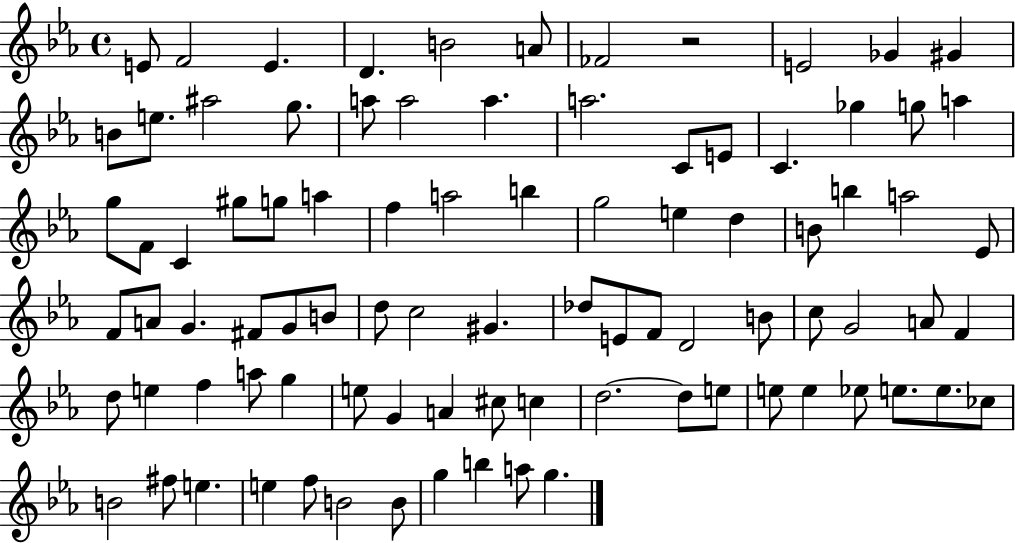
X:1
T:
M:C
L:1/8
K:Eb
=E F4 =E3 | D3 =B4 =A | _F4 z4 | =E4 _G2 ^G2 |
=B =e3/2 ^a4 g3/2 | =a =a4 =a3 | =a6 C =E | C3 _g2 =g =a2 |
g F C2 ^g =g =a2 | f2 =a4 =b2 | g4 =e2 d2 | =B =b2 =a4 E |
F =A G3 ^F G =B | d c4 ^G3 | _d =E F =D4 =B | c G4 =A F2 |
d =e2 f2 =a g2 | =e G2 =A2 ^c =c2 | d6- d =e | =e =e2 _e =e3/2 =e3/2 _c |
=B4 ^f =e3 | =e2 f =B4 =B | g2 =b2 =a g3 |]